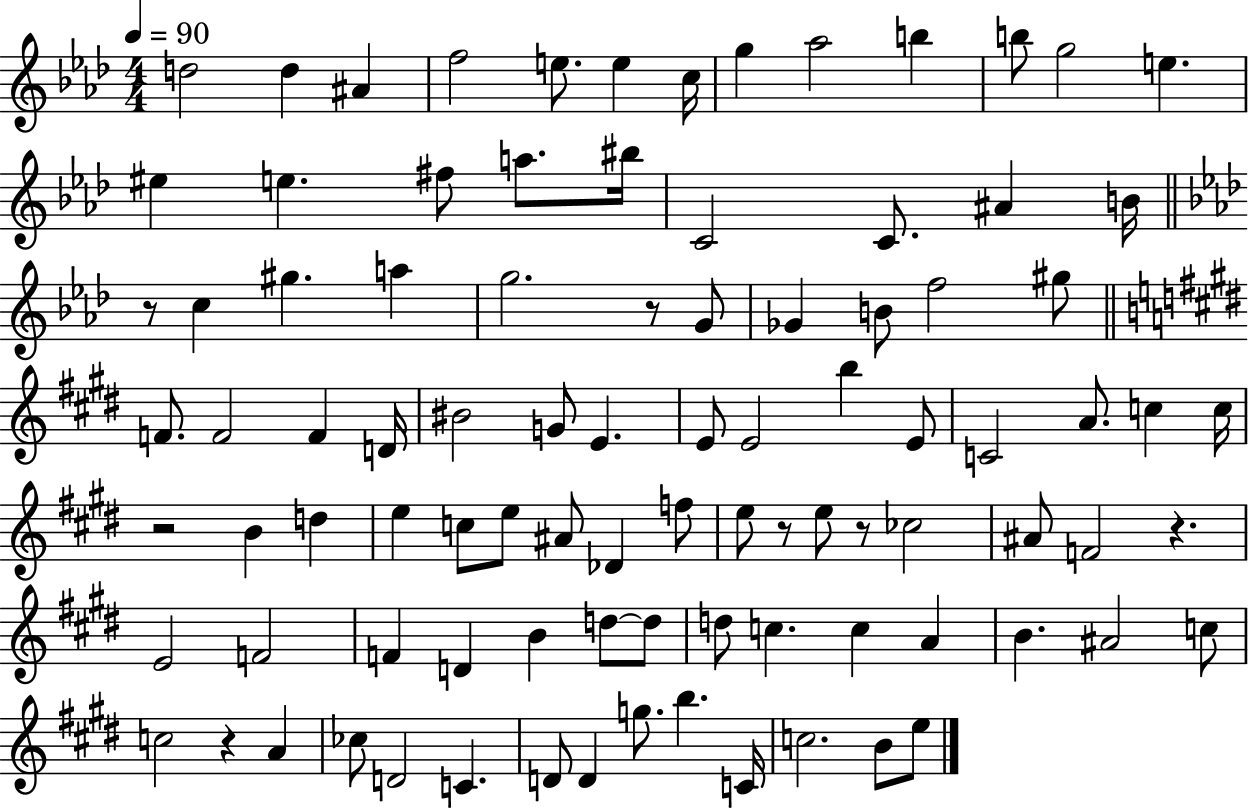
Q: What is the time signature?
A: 4/4